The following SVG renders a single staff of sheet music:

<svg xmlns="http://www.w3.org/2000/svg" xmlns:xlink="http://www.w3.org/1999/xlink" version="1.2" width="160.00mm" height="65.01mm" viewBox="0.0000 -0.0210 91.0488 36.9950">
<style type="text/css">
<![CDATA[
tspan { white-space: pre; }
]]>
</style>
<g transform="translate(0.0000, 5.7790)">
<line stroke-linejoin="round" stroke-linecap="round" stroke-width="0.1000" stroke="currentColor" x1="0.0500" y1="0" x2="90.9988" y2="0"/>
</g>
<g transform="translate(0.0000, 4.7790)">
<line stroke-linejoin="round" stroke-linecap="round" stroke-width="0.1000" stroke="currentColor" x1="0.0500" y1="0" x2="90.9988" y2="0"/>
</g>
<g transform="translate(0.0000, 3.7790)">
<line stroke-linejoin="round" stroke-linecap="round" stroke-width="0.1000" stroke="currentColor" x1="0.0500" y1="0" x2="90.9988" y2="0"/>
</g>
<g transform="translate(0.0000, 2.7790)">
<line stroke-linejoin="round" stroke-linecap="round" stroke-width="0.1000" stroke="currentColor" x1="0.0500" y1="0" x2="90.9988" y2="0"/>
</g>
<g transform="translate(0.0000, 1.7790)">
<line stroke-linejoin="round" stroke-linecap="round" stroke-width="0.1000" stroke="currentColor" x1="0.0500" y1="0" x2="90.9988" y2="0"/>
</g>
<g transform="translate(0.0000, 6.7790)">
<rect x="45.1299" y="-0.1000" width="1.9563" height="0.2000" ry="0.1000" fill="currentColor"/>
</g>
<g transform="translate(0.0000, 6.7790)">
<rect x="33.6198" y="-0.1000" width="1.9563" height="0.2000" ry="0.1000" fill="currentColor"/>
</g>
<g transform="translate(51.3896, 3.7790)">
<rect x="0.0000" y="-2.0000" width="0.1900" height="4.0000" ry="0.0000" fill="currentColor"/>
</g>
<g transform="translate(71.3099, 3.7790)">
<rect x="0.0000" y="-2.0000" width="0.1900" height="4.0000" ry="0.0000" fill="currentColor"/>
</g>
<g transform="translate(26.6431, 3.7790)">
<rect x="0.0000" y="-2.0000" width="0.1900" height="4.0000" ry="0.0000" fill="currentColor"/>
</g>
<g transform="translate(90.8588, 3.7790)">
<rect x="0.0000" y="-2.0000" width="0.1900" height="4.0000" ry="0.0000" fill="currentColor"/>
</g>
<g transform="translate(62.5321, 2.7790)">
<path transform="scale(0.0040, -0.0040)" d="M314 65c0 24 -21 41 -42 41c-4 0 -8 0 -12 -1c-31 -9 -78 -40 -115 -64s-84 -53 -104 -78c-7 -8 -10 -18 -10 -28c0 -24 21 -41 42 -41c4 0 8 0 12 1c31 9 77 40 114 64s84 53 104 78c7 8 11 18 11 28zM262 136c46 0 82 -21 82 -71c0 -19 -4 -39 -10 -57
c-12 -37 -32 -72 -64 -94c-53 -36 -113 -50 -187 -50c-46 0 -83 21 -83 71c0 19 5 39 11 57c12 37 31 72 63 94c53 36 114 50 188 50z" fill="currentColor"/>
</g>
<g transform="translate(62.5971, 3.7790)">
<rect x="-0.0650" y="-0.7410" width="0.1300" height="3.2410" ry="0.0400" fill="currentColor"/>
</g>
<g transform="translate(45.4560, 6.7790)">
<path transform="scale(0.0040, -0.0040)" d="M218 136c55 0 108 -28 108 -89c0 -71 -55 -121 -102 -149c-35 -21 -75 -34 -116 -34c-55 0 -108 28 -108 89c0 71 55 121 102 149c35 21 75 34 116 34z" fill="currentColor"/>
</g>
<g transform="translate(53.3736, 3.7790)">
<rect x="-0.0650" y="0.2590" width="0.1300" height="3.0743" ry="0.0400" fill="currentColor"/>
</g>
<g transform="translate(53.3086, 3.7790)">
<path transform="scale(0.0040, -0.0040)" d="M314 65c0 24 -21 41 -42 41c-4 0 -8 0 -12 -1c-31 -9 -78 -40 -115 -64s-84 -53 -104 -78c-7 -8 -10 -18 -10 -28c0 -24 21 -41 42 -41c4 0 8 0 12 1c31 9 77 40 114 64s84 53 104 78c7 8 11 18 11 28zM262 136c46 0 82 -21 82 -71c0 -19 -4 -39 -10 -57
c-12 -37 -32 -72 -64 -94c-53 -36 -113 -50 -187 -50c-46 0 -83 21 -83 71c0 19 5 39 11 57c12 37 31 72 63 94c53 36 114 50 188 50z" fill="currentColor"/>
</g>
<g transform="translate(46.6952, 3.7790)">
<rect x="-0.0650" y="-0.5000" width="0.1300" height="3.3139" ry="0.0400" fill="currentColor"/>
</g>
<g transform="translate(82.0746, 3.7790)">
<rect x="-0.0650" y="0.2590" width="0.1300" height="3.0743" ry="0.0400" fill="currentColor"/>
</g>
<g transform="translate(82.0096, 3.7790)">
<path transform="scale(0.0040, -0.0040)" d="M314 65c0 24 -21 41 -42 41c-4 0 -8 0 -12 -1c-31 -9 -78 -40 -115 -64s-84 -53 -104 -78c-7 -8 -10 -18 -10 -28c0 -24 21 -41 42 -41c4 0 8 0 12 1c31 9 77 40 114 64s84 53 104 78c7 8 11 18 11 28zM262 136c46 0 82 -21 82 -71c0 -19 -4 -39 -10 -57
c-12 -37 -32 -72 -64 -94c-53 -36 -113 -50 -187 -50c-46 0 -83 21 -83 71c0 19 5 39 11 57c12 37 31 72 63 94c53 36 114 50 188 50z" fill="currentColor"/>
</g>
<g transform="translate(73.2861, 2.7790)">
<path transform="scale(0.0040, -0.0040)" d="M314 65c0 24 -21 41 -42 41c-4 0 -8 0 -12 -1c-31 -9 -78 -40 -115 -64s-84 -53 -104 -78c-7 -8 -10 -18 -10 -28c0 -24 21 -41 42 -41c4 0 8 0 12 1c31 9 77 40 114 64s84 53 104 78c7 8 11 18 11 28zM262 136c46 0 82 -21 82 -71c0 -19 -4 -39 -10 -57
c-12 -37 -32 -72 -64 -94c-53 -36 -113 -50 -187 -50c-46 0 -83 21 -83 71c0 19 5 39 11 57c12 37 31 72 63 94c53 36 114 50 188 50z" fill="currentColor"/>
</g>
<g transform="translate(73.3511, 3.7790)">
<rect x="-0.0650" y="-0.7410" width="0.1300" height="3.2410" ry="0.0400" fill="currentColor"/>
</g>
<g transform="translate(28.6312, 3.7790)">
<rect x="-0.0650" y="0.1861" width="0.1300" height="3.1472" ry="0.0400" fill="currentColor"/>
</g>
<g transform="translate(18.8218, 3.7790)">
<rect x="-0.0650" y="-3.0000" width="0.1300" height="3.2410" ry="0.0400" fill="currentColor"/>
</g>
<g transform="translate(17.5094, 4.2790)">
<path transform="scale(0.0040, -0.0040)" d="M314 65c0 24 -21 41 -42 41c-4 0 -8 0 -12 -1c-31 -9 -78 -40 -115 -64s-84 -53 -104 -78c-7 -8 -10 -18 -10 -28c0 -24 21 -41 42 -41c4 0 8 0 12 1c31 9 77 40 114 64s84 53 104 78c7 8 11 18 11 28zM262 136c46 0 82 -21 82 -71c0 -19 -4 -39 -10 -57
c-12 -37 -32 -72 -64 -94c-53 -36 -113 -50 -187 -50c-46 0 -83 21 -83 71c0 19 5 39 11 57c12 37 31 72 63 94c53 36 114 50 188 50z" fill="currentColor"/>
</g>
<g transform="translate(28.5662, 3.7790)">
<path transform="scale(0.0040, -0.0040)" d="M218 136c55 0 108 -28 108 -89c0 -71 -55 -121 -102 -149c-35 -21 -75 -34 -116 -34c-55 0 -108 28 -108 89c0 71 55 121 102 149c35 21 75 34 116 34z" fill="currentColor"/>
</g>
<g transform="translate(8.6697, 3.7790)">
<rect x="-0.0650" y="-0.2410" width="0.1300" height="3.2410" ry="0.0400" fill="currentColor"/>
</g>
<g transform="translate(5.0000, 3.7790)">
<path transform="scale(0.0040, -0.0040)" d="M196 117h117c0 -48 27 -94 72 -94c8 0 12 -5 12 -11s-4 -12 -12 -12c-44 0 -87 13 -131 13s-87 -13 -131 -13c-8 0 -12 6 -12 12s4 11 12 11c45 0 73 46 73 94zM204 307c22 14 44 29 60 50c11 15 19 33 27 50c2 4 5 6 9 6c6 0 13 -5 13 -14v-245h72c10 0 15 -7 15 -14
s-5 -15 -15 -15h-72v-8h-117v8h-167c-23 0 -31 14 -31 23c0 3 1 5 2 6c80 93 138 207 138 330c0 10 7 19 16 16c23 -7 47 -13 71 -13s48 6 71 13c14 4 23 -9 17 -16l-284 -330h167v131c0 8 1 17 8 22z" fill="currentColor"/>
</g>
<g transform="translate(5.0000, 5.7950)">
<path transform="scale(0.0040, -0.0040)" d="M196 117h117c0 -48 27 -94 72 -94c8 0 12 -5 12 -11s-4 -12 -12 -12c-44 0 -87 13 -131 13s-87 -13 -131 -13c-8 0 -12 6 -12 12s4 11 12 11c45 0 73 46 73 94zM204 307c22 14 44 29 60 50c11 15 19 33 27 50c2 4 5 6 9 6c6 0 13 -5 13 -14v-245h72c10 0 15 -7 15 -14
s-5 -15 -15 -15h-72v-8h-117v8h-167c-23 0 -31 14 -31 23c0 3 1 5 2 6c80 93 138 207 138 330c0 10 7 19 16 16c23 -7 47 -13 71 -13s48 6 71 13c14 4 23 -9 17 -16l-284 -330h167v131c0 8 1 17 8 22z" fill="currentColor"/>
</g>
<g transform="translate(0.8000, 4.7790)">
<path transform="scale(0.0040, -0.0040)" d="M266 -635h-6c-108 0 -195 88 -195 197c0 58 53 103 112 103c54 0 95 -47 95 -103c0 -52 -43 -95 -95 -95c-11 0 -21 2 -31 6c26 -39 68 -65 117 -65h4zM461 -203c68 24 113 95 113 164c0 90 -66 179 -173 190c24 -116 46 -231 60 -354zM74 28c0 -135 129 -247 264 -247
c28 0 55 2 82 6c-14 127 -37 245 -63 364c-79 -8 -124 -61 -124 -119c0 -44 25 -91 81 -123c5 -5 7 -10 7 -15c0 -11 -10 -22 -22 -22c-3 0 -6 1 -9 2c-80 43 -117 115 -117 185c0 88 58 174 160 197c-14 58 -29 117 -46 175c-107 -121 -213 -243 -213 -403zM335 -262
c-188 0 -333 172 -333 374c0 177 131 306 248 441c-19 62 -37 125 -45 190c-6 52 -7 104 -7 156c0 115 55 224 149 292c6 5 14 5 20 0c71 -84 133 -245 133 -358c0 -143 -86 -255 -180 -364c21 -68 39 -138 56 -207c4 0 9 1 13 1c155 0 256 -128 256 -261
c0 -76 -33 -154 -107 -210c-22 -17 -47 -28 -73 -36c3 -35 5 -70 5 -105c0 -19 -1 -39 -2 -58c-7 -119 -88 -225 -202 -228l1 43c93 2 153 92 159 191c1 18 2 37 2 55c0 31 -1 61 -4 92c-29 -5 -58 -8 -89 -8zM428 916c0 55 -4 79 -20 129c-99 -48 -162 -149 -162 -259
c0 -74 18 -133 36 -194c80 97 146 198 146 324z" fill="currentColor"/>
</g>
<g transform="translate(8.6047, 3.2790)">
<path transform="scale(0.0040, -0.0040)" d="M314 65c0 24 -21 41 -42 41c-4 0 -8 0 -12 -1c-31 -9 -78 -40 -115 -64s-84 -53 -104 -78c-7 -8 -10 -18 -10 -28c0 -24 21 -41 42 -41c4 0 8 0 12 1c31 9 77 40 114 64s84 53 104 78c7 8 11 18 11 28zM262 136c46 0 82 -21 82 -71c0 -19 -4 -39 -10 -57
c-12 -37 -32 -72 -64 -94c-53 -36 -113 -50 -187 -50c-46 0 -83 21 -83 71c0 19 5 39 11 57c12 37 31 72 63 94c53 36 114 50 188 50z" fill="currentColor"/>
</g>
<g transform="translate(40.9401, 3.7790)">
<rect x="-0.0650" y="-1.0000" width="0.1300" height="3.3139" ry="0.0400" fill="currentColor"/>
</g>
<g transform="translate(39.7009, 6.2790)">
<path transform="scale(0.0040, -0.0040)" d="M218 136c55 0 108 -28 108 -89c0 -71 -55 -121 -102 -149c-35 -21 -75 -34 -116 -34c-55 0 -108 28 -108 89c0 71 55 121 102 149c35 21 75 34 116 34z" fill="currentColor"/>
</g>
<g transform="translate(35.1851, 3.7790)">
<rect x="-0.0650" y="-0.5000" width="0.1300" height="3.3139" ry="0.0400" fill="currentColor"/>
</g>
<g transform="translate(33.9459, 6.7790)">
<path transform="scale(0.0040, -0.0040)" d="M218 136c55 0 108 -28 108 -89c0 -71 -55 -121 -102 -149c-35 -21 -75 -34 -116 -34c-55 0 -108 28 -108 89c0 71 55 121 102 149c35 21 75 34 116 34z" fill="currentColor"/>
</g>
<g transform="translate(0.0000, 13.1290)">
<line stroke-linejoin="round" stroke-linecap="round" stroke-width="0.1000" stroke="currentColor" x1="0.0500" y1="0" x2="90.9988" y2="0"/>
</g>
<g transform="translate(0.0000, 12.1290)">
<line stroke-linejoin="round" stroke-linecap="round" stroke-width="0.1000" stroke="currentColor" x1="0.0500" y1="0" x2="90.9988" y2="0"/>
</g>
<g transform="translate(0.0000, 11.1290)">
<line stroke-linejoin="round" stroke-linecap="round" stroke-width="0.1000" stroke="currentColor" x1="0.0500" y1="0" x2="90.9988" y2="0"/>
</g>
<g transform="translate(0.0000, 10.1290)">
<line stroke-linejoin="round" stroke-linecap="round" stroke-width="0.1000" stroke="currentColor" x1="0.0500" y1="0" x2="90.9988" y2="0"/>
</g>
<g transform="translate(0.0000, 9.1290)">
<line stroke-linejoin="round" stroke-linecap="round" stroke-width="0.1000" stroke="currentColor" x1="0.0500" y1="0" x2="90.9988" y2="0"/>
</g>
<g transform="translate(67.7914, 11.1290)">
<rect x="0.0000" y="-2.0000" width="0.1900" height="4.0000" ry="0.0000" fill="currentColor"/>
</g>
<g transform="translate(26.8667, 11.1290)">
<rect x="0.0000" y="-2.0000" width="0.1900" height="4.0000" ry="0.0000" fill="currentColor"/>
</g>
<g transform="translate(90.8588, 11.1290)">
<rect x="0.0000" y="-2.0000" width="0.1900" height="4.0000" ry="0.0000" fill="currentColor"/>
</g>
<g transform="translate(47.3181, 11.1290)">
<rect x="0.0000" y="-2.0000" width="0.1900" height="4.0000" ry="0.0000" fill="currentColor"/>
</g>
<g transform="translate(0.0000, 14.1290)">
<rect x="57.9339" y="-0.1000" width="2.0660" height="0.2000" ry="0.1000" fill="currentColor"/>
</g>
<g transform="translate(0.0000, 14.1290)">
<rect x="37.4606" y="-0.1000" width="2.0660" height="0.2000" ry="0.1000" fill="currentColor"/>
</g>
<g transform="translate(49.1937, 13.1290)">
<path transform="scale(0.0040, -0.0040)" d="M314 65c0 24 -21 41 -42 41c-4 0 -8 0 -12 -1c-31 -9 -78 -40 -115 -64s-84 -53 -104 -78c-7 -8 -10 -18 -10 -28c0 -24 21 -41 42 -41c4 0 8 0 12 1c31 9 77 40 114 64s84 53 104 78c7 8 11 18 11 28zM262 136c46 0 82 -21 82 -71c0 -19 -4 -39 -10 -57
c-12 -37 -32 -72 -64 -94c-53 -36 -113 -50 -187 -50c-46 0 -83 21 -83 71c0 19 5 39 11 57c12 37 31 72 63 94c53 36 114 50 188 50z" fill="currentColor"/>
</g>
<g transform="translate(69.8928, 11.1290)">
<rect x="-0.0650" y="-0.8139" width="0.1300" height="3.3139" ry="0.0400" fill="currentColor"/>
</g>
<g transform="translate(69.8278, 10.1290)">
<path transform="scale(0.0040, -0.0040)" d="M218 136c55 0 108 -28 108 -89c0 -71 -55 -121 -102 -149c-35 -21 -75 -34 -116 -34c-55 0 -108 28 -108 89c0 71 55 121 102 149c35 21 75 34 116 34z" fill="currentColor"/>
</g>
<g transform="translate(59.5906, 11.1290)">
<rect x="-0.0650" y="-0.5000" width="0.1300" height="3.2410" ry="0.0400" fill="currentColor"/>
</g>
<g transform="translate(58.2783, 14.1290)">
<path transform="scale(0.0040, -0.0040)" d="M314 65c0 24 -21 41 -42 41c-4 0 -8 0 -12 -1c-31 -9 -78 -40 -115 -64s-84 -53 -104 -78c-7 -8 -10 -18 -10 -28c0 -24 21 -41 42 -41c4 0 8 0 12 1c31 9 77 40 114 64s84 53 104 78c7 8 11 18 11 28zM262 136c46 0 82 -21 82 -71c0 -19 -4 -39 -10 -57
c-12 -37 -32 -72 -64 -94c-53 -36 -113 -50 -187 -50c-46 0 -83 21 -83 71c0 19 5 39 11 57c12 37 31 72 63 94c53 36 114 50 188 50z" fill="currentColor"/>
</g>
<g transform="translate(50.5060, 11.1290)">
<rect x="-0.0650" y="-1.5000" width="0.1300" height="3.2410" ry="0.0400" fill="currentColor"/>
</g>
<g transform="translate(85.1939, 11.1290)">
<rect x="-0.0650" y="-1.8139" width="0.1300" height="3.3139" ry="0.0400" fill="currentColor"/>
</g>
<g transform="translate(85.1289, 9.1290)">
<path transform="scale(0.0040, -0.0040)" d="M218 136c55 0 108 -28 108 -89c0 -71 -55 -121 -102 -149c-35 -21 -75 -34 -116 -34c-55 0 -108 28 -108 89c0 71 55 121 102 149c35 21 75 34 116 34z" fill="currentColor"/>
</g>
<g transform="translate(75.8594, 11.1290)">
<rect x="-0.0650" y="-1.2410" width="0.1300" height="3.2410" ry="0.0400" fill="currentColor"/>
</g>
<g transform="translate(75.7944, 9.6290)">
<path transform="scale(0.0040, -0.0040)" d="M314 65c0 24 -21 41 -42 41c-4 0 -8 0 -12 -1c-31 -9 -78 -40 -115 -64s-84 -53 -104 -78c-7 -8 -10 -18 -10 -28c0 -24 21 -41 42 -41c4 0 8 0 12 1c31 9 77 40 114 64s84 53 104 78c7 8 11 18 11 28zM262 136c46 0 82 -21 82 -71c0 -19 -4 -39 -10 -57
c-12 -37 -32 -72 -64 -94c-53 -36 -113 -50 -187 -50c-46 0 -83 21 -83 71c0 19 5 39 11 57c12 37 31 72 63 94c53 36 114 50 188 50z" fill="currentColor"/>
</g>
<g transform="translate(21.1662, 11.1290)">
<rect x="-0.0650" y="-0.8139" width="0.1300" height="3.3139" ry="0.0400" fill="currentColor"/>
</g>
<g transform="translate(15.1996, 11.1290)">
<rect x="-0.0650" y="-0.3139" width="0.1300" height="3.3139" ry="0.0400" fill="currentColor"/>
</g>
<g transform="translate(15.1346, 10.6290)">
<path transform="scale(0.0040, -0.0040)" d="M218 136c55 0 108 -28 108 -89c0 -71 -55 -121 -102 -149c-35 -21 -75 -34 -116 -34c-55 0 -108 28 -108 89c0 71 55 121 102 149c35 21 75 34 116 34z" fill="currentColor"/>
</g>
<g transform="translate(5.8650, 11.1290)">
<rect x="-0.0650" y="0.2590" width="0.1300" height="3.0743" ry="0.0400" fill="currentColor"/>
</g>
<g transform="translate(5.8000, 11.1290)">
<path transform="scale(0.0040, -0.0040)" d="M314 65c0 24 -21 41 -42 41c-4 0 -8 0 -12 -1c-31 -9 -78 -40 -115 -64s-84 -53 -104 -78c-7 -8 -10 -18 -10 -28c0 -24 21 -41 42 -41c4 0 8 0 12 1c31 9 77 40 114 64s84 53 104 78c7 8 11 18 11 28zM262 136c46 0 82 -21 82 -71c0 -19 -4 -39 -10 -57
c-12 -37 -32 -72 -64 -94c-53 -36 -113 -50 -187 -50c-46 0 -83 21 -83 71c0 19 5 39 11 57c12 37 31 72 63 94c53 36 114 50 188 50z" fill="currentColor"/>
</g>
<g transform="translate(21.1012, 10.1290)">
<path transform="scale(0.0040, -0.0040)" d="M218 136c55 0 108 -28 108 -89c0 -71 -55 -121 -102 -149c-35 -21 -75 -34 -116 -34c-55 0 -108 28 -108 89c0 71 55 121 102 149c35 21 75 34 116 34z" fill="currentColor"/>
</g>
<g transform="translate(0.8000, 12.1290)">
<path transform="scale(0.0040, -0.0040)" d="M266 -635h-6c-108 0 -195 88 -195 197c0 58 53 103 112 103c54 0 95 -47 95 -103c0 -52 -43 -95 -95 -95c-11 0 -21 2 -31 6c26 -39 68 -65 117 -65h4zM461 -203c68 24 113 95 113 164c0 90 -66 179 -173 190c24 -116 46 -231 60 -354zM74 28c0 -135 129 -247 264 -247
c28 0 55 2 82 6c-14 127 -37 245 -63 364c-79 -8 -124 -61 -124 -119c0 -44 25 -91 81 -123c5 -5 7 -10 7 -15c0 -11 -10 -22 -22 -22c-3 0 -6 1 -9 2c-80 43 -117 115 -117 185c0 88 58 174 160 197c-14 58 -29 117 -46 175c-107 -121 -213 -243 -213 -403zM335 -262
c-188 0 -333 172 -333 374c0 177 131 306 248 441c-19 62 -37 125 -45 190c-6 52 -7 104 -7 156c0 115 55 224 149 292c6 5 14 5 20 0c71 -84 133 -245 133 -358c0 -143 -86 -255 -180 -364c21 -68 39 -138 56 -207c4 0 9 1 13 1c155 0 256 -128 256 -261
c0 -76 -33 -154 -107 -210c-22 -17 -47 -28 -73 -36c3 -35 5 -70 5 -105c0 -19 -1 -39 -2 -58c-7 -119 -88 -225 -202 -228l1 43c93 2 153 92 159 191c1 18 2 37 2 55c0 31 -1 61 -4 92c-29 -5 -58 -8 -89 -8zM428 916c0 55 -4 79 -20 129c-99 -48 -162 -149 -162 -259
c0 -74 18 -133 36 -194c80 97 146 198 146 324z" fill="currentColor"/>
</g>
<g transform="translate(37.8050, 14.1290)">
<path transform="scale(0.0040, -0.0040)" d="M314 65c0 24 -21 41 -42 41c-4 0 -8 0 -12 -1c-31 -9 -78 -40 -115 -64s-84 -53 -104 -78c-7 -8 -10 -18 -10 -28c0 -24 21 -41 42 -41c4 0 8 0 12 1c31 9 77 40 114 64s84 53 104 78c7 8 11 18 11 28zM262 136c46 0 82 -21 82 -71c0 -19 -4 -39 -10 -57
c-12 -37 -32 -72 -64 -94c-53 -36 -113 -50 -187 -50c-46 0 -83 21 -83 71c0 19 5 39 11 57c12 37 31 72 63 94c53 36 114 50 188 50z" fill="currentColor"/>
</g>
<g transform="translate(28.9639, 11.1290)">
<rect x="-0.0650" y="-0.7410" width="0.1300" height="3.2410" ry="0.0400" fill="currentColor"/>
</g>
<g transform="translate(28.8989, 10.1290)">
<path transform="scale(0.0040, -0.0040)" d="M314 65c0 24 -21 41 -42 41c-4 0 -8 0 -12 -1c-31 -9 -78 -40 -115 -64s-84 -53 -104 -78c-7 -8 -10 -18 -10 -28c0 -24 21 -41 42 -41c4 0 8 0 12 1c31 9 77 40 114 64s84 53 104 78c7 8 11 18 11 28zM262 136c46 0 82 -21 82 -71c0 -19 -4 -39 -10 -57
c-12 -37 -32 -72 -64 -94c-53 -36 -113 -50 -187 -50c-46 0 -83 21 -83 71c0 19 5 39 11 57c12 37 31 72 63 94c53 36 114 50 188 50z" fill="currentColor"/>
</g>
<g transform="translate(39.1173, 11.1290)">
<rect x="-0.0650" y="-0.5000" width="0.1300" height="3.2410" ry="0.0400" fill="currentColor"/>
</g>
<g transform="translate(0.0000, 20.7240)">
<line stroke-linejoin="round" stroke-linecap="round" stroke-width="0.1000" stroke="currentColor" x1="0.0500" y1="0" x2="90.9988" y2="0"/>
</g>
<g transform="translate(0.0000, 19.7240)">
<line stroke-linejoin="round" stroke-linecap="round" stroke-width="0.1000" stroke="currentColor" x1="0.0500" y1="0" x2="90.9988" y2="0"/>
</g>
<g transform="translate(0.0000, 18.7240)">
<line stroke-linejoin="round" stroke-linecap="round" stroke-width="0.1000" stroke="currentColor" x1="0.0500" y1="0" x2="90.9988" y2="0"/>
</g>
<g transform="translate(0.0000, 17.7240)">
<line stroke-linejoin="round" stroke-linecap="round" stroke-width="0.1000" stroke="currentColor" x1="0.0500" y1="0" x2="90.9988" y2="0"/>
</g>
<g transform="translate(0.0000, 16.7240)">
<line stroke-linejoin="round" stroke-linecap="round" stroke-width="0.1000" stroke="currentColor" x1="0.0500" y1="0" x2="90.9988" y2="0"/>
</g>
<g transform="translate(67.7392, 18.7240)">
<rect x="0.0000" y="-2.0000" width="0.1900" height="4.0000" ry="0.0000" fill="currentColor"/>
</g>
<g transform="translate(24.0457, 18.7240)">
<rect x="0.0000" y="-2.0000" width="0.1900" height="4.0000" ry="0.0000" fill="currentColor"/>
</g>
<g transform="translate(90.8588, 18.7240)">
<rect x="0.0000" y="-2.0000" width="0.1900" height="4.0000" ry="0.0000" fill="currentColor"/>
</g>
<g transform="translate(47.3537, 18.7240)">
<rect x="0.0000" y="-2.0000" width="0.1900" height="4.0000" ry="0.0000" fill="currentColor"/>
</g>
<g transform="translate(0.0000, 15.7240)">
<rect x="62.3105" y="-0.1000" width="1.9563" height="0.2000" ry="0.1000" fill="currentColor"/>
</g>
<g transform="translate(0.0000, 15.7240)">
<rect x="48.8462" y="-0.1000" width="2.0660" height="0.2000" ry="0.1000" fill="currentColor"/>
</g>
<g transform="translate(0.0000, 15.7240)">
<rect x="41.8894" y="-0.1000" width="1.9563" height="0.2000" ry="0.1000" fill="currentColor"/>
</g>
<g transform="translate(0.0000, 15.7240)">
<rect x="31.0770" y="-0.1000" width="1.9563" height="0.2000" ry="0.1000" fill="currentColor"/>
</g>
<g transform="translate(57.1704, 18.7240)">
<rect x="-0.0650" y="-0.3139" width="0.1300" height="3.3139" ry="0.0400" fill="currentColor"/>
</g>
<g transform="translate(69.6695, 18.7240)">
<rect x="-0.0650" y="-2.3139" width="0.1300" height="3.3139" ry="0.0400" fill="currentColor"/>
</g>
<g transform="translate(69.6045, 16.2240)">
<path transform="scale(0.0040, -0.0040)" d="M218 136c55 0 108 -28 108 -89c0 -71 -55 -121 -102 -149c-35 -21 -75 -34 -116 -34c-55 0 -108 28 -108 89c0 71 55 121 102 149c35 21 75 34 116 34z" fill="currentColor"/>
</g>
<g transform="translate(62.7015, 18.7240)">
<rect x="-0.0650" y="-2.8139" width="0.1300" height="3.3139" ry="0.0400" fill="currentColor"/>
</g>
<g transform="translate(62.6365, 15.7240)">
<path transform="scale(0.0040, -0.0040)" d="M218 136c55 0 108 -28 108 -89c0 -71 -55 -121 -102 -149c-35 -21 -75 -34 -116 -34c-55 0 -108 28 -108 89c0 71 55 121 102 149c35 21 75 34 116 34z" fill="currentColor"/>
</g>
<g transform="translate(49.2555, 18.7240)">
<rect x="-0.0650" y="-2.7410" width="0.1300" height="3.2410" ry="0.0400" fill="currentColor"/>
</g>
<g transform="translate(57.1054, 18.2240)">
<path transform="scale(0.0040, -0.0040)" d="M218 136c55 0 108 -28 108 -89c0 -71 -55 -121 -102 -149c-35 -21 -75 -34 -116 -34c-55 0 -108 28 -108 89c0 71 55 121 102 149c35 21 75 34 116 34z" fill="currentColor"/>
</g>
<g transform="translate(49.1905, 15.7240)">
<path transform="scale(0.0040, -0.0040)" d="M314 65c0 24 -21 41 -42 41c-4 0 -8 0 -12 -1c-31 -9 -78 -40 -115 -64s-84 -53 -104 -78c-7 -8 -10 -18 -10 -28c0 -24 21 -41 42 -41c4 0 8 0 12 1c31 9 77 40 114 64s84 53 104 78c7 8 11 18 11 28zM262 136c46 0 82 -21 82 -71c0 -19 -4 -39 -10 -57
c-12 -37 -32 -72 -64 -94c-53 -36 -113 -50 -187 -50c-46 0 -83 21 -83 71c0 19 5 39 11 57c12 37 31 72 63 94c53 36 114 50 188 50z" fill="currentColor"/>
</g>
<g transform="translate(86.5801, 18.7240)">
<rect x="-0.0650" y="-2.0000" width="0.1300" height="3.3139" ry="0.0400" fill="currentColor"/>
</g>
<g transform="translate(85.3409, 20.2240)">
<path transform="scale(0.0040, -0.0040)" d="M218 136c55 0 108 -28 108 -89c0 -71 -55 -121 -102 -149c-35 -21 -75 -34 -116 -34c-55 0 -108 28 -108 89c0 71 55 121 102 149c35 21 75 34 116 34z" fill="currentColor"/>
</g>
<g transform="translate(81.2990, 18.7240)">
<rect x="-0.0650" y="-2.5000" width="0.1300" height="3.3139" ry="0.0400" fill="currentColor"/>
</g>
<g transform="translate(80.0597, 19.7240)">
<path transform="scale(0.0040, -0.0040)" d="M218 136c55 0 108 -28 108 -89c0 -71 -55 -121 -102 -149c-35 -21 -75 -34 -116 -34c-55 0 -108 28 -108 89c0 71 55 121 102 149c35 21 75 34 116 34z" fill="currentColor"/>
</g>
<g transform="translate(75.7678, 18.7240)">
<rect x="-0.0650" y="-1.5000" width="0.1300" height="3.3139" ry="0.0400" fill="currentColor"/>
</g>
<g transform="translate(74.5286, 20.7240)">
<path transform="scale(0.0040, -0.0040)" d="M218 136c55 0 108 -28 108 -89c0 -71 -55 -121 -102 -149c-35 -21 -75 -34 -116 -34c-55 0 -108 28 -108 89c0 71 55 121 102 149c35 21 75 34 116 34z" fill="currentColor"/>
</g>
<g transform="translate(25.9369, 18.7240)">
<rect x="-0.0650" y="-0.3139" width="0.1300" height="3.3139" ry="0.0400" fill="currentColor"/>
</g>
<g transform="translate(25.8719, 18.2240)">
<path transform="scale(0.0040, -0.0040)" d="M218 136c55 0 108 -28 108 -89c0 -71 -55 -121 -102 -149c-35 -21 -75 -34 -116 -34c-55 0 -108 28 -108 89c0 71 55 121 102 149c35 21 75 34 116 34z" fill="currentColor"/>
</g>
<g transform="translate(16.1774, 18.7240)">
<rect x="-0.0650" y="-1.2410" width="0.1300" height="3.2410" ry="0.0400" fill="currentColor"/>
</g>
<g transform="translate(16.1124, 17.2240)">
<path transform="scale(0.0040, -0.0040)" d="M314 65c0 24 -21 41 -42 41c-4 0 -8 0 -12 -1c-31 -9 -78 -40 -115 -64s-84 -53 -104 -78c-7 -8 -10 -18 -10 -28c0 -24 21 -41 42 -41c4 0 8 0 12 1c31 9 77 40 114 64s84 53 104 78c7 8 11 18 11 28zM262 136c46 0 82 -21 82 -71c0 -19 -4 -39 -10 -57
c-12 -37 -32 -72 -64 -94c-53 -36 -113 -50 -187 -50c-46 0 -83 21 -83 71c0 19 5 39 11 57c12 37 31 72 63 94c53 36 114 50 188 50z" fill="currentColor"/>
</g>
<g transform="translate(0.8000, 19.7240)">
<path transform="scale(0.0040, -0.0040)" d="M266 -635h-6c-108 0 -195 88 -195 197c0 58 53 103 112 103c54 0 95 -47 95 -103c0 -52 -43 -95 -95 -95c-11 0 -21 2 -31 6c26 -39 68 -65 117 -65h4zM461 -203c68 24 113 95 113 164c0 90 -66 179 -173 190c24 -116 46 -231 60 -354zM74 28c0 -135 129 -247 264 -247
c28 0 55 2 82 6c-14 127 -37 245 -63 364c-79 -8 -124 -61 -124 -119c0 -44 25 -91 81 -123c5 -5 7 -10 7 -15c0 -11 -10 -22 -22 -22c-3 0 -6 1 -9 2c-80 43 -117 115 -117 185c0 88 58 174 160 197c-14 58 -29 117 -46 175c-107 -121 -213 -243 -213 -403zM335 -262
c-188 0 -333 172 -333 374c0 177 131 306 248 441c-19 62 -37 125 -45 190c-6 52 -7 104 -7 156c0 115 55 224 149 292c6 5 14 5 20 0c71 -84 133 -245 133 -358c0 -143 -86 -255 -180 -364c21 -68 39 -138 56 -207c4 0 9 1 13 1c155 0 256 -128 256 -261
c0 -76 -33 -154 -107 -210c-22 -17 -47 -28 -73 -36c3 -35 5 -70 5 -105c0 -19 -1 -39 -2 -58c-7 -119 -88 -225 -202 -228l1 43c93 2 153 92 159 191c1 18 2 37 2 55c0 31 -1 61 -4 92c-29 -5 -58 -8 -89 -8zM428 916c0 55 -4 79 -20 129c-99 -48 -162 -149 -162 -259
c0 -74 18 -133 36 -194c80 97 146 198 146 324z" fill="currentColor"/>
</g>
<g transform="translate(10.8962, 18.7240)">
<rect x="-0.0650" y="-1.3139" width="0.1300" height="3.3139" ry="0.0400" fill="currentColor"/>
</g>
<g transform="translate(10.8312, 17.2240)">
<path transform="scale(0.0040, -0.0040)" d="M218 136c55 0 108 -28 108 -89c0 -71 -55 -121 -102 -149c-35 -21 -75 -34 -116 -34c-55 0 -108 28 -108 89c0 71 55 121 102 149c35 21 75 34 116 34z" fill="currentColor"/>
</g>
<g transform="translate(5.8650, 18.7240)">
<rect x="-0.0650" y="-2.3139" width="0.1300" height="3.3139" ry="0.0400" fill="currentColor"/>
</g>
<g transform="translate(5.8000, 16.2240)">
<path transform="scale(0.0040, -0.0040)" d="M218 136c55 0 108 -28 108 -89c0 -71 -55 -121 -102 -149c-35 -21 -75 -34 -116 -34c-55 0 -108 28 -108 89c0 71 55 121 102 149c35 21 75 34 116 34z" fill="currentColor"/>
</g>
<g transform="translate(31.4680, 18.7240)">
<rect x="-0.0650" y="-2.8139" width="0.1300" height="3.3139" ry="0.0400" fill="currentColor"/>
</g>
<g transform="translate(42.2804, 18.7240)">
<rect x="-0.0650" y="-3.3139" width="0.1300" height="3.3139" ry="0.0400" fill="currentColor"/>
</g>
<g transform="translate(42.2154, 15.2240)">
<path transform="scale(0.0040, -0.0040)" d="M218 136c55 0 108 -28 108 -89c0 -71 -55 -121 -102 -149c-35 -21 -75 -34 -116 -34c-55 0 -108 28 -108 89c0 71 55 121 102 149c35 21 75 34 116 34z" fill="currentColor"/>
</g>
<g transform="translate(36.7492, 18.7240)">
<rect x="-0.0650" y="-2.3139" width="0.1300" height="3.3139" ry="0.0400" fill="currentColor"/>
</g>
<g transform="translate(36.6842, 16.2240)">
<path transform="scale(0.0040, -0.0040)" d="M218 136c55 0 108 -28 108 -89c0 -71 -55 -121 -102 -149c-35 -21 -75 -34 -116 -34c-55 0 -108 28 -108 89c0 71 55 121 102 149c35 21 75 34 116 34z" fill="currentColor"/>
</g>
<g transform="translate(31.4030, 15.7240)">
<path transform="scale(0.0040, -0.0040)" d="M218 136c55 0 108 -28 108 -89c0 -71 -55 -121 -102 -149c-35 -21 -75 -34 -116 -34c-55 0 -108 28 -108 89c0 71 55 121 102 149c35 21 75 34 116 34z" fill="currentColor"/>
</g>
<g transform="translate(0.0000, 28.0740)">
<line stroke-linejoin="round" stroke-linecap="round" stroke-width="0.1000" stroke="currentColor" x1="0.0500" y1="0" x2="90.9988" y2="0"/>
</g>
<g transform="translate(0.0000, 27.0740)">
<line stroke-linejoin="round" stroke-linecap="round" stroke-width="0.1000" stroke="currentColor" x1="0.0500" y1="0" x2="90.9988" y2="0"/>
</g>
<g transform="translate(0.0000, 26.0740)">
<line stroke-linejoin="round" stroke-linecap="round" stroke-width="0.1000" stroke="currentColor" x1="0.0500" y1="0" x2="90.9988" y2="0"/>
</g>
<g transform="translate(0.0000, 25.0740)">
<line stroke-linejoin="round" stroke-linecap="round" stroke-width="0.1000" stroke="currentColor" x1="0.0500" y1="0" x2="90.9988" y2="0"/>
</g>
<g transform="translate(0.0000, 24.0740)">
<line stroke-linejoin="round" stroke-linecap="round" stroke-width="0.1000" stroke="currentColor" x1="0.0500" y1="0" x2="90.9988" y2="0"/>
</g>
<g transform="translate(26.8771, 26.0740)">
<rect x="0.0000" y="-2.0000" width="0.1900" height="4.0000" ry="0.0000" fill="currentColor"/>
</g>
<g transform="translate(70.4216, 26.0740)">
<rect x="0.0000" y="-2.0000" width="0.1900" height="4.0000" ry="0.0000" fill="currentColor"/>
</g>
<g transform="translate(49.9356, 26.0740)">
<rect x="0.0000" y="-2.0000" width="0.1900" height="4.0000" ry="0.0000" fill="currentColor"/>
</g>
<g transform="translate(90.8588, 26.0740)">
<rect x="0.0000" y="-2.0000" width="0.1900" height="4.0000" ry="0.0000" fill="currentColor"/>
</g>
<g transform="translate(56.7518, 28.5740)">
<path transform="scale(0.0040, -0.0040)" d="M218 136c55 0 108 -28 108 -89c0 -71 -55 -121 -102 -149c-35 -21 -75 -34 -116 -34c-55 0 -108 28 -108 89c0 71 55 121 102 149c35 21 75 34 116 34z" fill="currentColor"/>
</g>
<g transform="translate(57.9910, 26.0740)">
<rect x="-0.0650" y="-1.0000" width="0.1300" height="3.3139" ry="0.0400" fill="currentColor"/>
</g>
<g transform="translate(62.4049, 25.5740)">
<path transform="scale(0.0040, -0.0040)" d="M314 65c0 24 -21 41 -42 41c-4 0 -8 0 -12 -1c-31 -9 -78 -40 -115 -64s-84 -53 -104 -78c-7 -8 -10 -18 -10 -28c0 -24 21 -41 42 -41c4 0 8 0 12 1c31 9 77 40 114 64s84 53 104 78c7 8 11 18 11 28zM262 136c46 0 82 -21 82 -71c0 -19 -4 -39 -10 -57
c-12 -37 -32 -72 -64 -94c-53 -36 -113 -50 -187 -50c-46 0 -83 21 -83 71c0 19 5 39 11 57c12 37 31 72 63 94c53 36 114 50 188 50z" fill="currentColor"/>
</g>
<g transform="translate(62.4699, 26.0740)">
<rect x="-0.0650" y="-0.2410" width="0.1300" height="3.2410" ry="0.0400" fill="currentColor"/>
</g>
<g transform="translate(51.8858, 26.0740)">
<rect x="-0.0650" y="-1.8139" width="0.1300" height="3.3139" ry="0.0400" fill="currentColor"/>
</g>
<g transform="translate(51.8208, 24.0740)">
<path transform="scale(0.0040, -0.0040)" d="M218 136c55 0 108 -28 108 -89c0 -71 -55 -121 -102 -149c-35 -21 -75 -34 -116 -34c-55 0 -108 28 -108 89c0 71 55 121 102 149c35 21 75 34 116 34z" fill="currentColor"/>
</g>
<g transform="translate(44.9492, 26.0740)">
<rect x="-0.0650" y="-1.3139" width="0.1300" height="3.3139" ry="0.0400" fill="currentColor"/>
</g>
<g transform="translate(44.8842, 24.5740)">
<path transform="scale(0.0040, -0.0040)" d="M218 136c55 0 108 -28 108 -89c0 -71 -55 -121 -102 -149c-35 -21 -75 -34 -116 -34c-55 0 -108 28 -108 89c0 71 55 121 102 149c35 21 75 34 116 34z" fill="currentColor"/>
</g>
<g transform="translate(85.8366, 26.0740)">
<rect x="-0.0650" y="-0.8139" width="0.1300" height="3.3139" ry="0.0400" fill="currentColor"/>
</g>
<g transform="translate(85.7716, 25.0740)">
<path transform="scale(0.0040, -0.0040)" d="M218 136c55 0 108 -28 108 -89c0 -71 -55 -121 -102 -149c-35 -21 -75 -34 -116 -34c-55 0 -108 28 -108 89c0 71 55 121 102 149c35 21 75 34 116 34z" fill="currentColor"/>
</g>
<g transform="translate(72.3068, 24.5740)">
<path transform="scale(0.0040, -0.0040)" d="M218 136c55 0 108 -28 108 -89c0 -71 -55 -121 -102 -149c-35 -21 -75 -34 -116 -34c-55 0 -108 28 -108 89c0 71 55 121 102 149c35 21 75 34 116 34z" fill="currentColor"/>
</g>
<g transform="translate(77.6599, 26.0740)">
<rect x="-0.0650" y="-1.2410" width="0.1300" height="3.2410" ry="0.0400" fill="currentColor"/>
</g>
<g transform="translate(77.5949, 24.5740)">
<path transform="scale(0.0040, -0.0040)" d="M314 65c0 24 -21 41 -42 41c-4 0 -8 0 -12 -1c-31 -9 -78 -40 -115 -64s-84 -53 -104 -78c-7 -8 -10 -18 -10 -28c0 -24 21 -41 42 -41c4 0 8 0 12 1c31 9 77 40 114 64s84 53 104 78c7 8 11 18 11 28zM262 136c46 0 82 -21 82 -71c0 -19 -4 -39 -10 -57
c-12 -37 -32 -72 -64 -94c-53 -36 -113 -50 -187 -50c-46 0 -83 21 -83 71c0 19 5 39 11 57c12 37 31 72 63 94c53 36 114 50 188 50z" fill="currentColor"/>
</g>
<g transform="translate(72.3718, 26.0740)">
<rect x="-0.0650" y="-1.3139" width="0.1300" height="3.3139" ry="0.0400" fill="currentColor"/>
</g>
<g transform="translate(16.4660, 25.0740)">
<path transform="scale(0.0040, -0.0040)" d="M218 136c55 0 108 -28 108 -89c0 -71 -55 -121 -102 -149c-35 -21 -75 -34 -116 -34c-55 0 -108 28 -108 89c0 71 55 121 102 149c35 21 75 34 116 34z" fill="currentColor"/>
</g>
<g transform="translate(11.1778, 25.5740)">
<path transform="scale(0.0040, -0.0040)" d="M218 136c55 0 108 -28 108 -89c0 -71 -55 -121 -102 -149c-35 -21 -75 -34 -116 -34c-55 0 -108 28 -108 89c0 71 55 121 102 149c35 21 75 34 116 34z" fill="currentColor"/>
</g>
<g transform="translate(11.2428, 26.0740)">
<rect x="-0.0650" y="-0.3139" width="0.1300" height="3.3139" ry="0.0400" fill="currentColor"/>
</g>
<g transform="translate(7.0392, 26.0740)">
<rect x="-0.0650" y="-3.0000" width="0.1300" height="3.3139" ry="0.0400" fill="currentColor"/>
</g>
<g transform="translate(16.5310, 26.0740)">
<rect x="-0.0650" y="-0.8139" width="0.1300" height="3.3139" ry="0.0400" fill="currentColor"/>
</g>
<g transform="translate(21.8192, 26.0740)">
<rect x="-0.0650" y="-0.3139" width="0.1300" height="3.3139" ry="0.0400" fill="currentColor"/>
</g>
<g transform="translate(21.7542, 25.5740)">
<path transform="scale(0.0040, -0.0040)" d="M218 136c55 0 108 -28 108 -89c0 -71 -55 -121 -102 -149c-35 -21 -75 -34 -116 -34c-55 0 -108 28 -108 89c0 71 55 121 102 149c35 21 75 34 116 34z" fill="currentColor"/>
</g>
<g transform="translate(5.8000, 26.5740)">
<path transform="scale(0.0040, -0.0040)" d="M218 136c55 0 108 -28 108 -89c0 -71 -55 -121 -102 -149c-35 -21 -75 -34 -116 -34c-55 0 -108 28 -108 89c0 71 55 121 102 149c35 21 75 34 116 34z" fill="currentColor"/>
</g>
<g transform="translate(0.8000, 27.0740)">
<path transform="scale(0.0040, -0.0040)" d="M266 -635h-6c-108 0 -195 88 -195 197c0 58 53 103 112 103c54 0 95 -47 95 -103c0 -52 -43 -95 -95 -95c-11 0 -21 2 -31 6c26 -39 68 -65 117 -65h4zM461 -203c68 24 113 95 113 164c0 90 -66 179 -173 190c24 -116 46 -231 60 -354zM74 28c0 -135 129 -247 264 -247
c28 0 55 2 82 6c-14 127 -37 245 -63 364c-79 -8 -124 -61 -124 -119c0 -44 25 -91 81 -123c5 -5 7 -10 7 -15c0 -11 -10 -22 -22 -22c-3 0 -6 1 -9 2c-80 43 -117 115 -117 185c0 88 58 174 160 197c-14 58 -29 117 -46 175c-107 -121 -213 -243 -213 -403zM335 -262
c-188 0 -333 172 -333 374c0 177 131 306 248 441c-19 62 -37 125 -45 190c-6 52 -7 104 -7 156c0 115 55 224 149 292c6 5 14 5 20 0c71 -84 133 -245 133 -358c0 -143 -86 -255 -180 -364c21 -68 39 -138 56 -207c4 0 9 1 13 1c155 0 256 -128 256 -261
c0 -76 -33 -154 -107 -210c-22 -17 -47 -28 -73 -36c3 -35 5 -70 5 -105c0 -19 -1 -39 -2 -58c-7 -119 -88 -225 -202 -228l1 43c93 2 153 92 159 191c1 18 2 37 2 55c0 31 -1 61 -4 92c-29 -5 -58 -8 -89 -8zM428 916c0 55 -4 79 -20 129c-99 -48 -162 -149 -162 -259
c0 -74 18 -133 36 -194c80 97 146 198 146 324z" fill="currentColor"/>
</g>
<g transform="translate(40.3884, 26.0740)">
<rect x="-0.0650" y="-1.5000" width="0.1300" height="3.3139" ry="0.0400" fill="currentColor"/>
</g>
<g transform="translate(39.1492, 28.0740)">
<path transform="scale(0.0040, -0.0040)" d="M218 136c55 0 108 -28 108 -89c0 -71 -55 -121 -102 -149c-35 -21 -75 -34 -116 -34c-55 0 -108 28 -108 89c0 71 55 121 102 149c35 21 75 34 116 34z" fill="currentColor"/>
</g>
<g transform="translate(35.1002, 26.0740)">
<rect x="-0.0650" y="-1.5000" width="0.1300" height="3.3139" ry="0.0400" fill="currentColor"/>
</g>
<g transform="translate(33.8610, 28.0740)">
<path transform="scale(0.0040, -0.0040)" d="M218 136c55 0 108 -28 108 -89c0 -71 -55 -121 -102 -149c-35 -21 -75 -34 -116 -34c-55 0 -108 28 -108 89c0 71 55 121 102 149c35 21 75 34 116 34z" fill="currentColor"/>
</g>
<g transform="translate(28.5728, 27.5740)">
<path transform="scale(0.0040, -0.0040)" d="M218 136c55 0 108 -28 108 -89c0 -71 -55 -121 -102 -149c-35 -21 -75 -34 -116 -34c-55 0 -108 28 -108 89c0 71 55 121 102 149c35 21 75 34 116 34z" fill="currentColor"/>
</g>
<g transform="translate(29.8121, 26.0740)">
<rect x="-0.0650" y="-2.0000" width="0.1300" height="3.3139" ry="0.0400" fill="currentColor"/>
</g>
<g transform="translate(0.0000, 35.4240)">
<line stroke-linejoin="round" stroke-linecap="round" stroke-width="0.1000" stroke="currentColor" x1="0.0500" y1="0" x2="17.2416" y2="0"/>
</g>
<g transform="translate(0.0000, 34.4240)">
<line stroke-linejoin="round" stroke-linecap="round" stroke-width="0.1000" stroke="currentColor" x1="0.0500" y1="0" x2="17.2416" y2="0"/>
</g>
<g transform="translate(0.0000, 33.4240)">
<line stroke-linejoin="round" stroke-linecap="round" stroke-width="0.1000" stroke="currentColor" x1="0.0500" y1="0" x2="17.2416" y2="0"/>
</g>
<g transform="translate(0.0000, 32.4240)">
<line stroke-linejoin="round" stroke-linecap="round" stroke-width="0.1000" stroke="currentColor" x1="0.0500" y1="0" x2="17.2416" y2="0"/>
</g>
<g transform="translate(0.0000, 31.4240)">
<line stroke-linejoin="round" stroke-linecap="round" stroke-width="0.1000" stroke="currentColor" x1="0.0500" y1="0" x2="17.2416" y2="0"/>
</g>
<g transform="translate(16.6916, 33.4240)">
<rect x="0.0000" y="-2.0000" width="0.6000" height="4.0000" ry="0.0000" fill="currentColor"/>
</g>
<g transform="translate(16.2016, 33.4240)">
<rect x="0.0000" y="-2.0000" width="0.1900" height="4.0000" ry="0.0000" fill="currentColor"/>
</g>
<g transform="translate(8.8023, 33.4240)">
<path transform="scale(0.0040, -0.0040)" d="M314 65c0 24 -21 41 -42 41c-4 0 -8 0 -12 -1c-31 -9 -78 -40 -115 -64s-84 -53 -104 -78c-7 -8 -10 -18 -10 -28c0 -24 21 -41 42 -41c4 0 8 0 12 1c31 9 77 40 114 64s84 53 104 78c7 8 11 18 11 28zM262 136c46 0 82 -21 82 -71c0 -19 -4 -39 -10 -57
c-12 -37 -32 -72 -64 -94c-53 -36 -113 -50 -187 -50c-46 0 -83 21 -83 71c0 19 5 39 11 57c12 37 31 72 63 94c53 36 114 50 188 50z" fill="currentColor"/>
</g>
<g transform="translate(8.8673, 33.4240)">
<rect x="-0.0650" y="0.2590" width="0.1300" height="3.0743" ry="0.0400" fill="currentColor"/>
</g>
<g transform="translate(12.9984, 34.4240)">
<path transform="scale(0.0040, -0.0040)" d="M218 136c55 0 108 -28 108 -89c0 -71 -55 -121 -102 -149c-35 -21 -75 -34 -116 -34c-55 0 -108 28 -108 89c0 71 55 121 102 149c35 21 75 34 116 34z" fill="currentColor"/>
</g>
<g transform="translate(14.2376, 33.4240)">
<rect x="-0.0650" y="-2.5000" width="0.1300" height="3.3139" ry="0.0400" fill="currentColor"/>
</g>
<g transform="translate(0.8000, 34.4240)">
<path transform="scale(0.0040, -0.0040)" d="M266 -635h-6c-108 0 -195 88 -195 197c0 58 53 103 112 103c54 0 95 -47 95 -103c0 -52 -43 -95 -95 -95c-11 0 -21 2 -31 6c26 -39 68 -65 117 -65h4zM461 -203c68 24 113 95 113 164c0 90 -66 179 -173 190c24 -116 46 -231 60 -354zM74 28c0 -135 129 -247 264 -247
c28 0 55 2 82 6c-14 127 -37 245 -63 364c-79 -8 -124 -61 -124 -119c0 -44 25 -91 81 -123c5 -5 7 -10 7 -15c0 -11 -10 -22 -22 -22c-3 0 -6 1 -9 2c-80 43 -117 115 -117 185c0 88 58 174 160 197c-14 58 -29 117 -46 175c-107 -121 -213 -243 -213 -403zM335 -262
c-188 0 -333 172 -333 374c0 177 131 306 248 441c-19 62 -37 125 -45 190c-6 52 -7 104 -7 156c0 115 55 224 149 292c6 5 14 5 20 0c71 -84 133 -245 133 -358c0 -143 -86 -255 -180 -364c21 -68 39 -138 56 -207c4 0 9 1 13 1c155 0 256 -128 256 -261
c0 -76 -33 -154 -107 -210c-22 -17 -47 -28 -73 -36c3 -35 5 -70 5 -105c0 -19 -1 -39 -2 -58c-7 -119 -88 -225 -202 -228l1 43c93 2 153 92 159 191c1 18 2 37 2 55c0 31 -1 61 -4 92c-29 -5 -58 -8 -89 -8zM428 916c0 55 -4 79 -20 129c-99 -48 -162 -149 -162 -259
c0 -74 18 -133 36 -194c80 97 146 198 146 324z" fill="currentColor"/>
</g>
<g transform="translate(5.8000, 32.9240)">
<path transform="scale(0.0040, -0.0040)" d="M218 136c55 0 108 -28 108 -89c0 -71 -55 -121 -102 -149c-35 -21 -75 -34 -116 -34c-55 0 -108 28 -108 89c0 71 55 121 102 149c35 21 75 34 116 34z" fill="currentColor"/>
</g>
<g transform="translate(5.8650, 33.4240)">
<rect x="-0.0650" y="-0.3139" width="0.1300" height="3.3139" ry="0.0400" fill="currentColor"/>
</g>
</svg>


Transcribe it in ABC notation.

X:1
T:
M:4/4
L:1/8
K:C
c4 A4 | B2 C2 D2 C2 | B4 d4 | d4 B4 |
B4 c2 d2 | d4 C4 | E4 C4 | d2 e4 f2 |
g2 e2 e4 | c2 a2 g2 b2 | a4 c2 a2 | g2 E2 G2 F2 |
A2 c2 d2 c2 | F2 E2 E2 e2 | f2 D2 c4 | e2 e4 d2 |
c2 B4 G2 |]